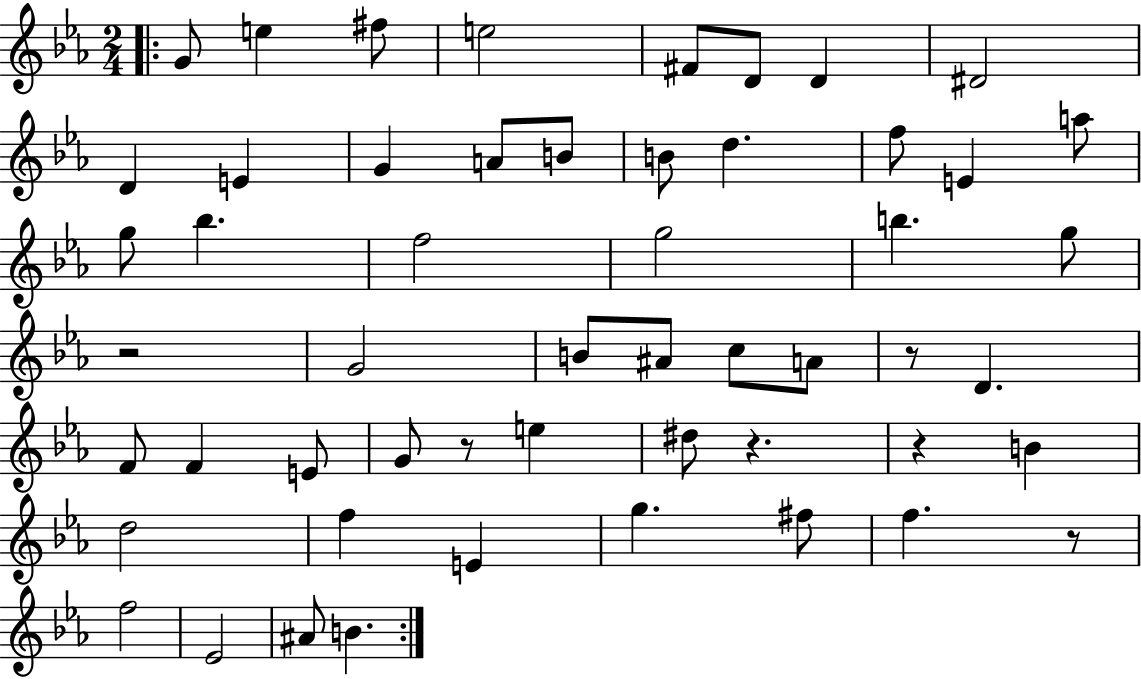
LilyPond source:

{
  \clef treble
  \numericTimeSignature
  \time 2/4
  \key ees \major
  \repeat volta 2 { \bar ".|:" g'8 e''4 fis''8 | e''2 | fis'8 d'8 d'4 | dis'2 | \break d'4 e'4 | g'4 a'8 b'8 | b'8 d''4. | f''8 e'4 a''8 | \break g''8 bes''4. | f''2 | g''2 | b''4. g''8 | \break r2 | g'2 | b'8 ais'8 c''8 a'8 | r8 d'4. | \break f'8 f'4 e'8 | g'8 r8 e''4 | dis''8 r4. | r4 b'4 | \break d''2 | f''4 e'4 | g''4. fis''8 | f''4. r8 | \break f''2 | ees'2 | ais'8 b'4. | }
}